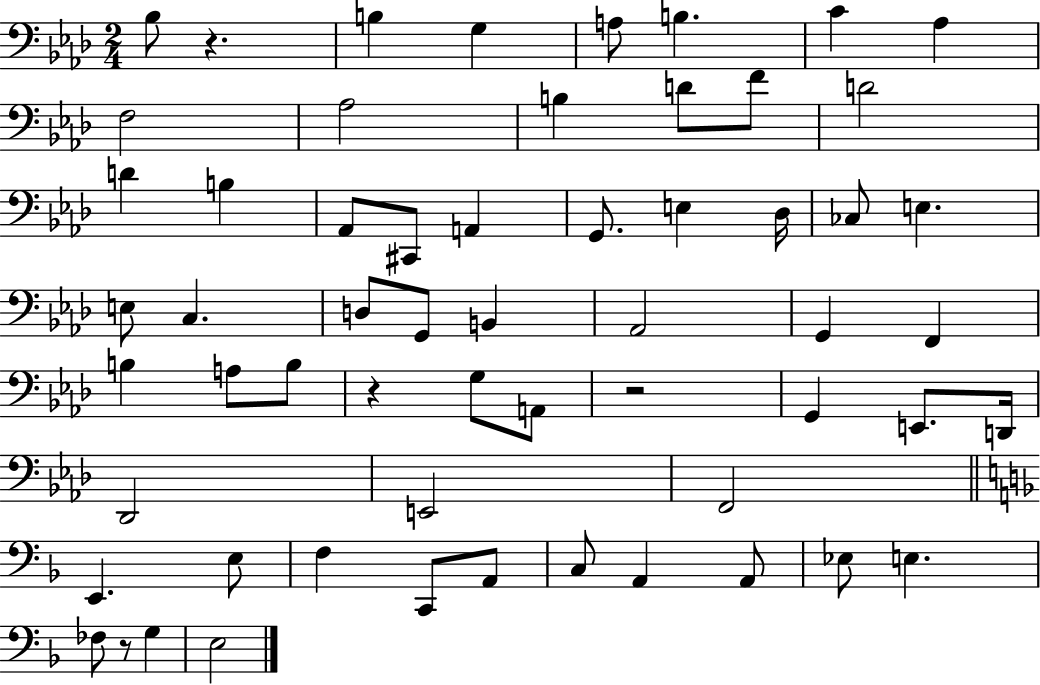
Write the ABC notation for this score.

X:1
T:
M:2/4
L:1/8
K:Ab clef=bass
B, z3 | =B,2 G,2 | =A, =B,3 | C2 A,2 |
F,4 | A,4 | =B,2 =D F | =D4 |
=D2 =B,2 | A,, ^C,, =A,,2 | G,,3/2 =E,2 D,/2 | _C, =E,3 |
=E, C,3 | =D, G,, =B,,2 | A,,4 | G,,2 F,,2 |
=B,2 =A, =B, | z2 G, =A,, | z4 | G,,2 =E,,3/2 =D,,/2 |
D,,4 | =E,,4 | F,,4 ||
K:F clef=bass
E,,3 E, | F,2 C,, A,, | C, A,,2 A,, | _E, =E,3 |
_F, z G,2 | E,4 |]